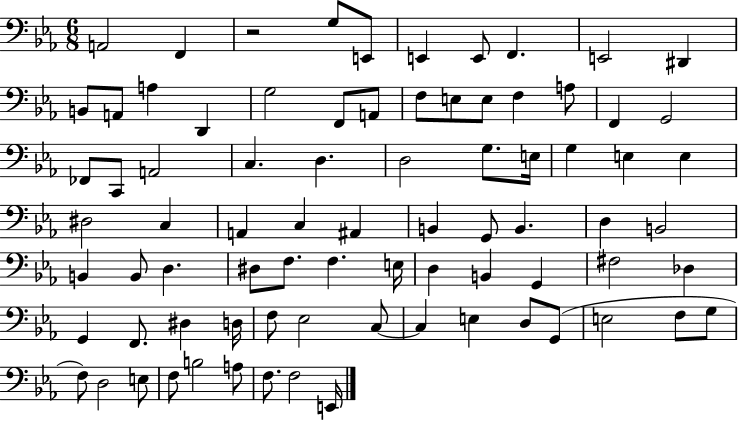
A2/h F2/q R/h G3/e E2/e E2/q E2/e F2/q. E2/h D#2/q B2/e A2/e A3/q D2/q G3/h F2/e A2/e F3/e E3/e E3/e F3/q A3/e F2/q G2/h Fb2/e C2/e A2/h C3/q. D3/q. D3/h G3/e. E3/s G3/q E3/q E3/q D#3/h C3/q A2/q C3/q A#2/q B2/q G2/e B2/q. D3/q B2/h B2/q B2/e D3/q. D#3/e F3/e. F3/q. E3/s D3/q B2/q G2/q F#3/h Db3/q G2/q F2/e. D#3/q D3/s F3/e Eb3/h C3/e C3/q E3/q D3/e G2/e E3/h F3/e G3/e F3/e D3/h E3/e F3/e B3/h A3/e F3/e. F3/h E2/s